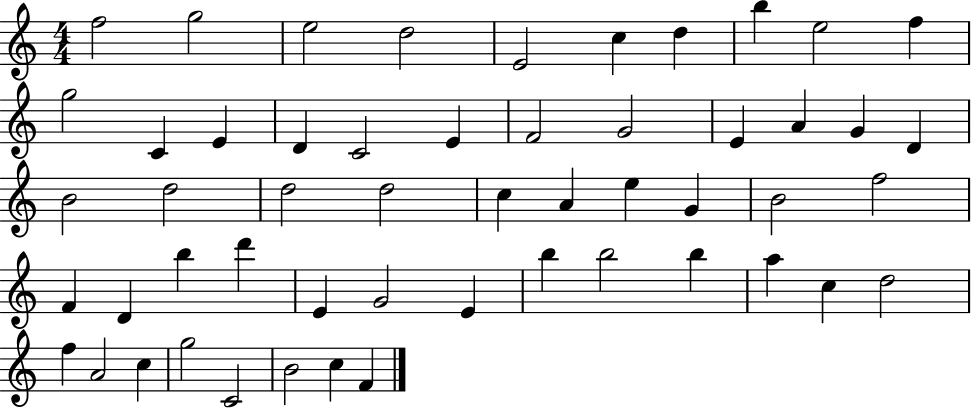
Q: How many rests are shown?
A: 0